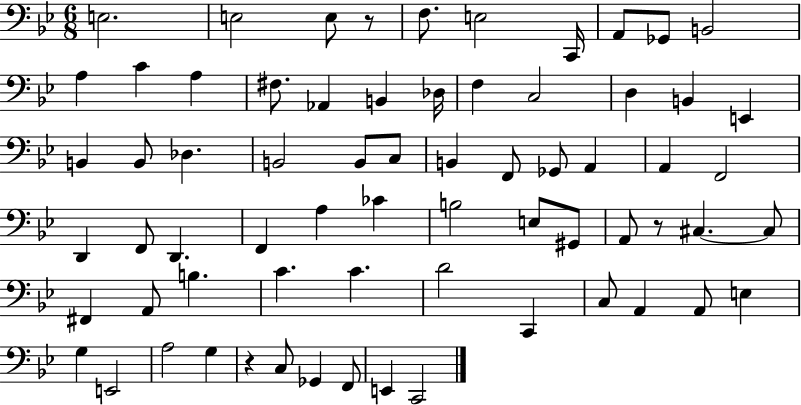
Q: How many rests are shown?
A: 3